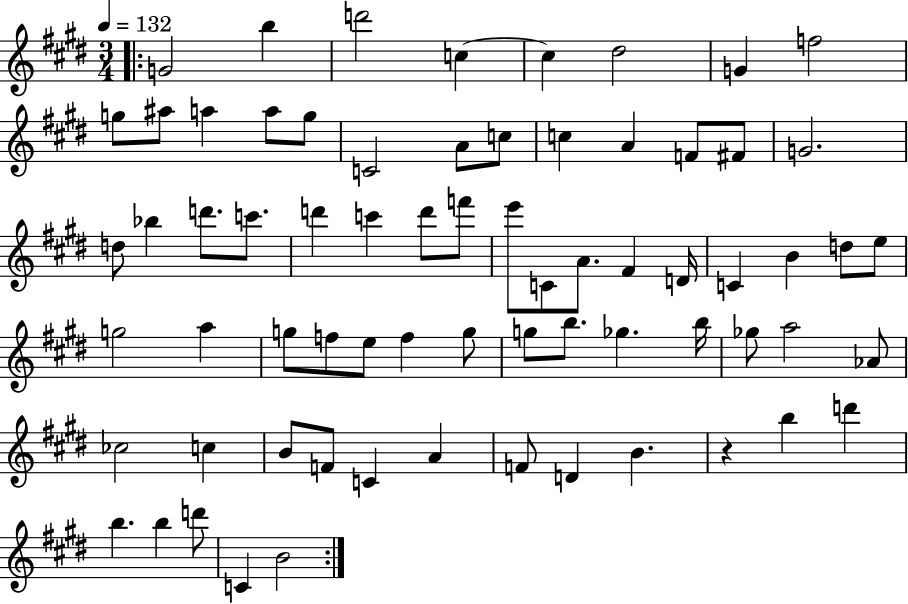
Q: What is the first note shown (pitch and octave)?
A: G4